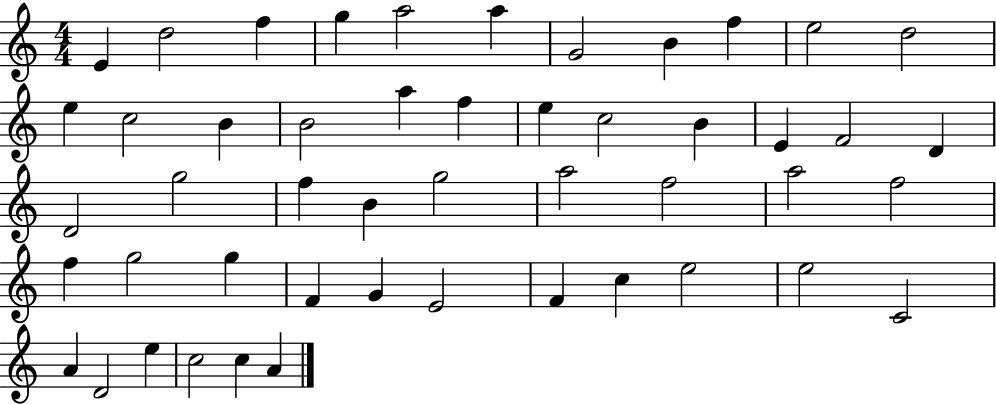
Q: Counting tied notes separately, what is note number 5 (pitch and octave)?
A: A5